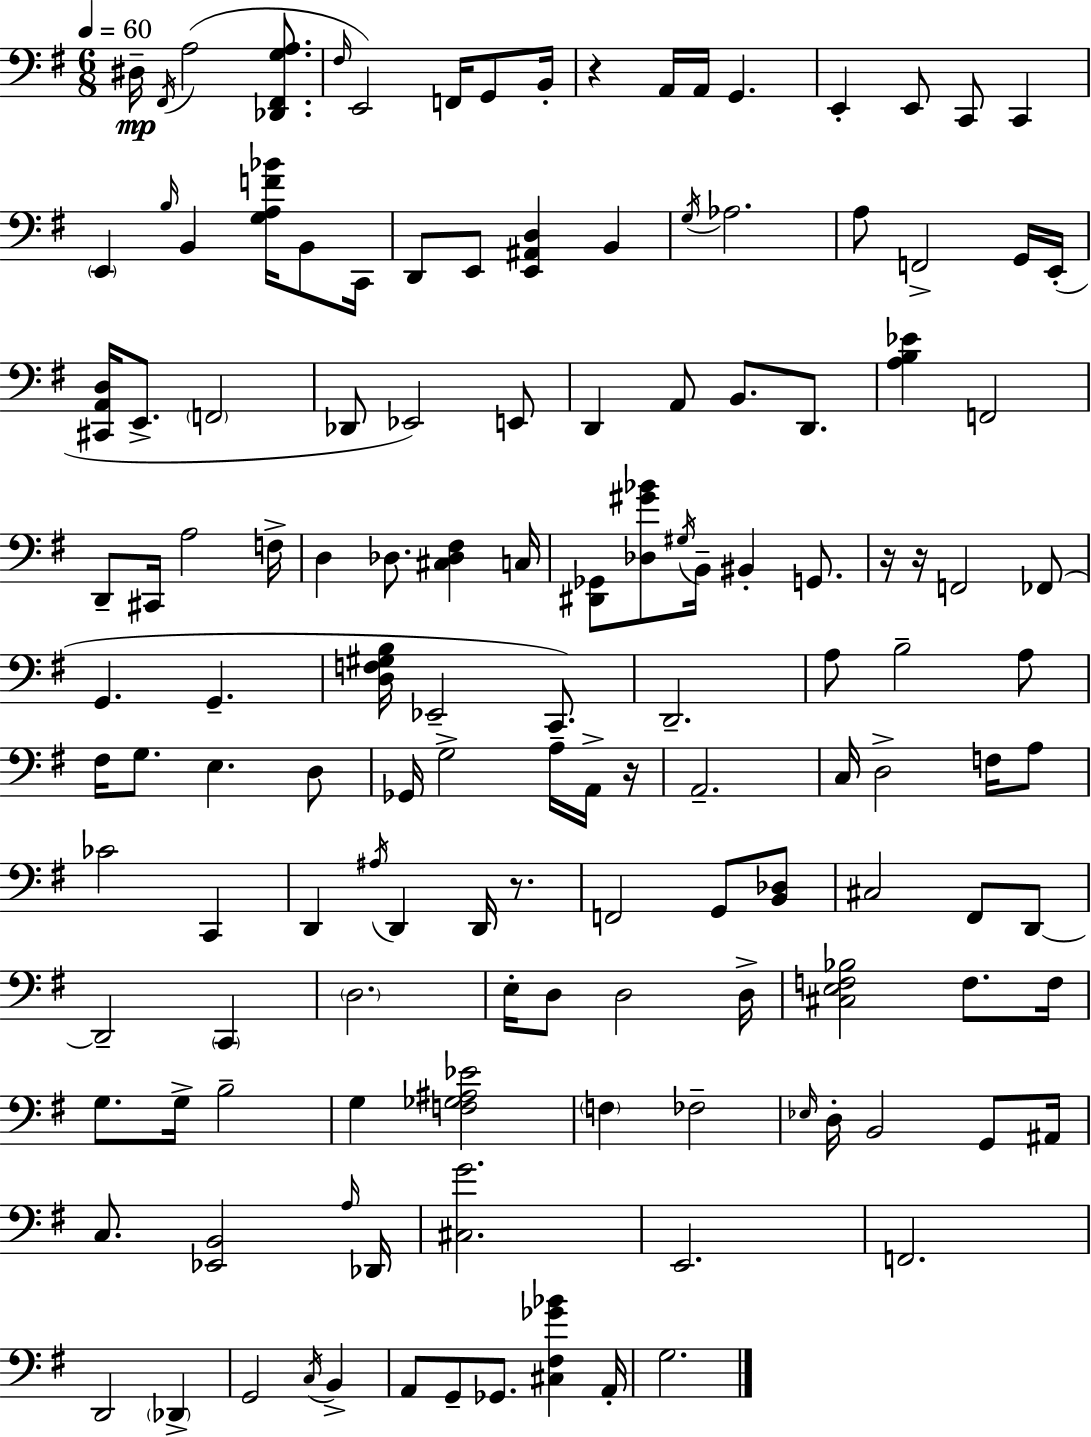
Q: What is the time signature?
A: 6/8